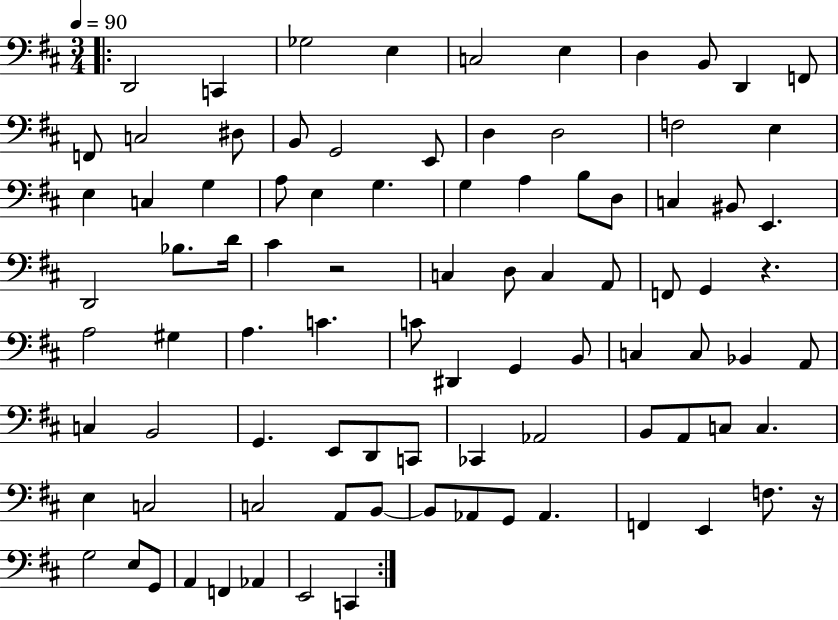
{
  \clef bass
  \numericTimeSignature
  \time 3/4
  \key d \major
  \tempo 4 = 90
  \repeat volta 2 { \bar ".|:" d,2 c,4 | ges2 e4 | c2 e4 | d4 b,8 d,4 f,8 | \break f,8 c2 dis8 | b,8 g,2 e,8 | d4 d2 | f2 e4 | \break e4 c4 g4 | a8 e4 g4. | g4 a4 b8 d8 | c4 bis,8 e,4. | \break d,2 bes8. d'16 | cis'4 r2 | c4 d8 c4 a,8 | f,8 g,4 r4. | \break a2 gis4 | a4. c'4. | c'8 dis,4 g,4 b,8 | c4 c8 bes,4 a,8 | \break c4 b,2 | g,4. e,8 d,8 c,8 | ces,4 aes,2 | b,8 a,8 c8 c4. | \break e4 c2 | c2 a,8 b,8~ | b,8 aes,8 g,8 aes,4. | f,4 e,4 f8. r16 | \break g2 e8 g,8 | a,4 f,4 aes,4 | e,2 c,4 | }
}